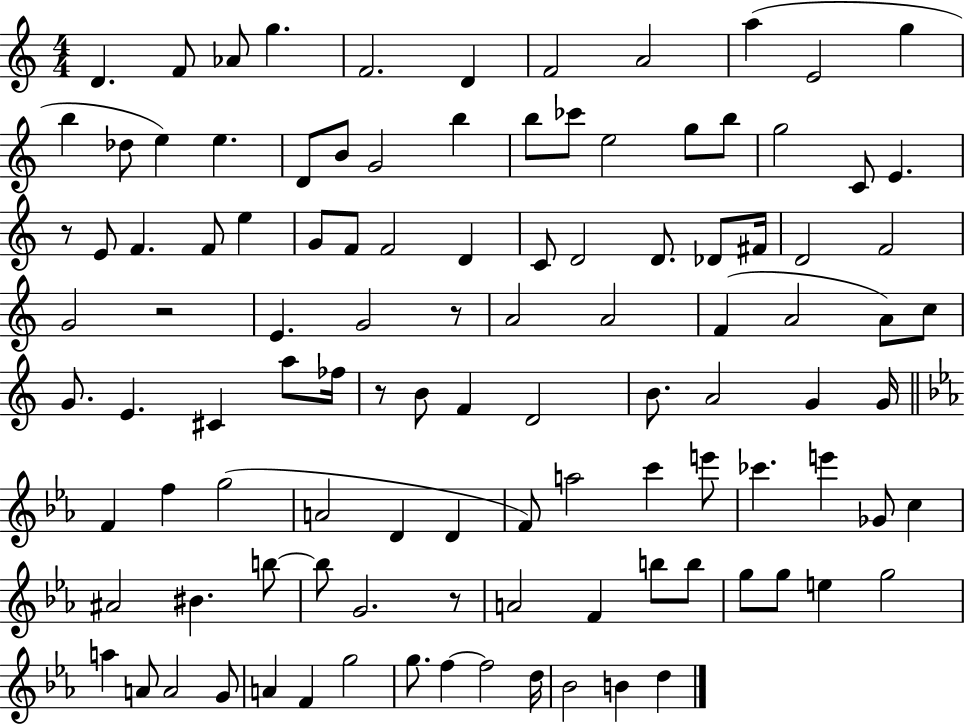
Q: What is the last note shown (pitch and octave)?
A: D5